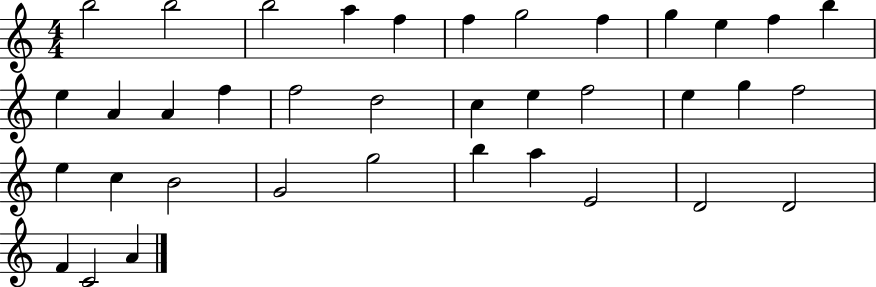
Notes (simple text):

B5/h B5/h B5/h A5/q F5/q F5/q G5/h F5/q G5/q E5/q F5/q B5/q E5/q A4/q A4/q F5/q F5/h D5/h C5/q E5/q F5/h E5/q G5/q F5/h E5/q C5/q B4/h G4/h G5/h B5/q A5/q E4/h D4/h D4/h F4/q C4/h A4/q